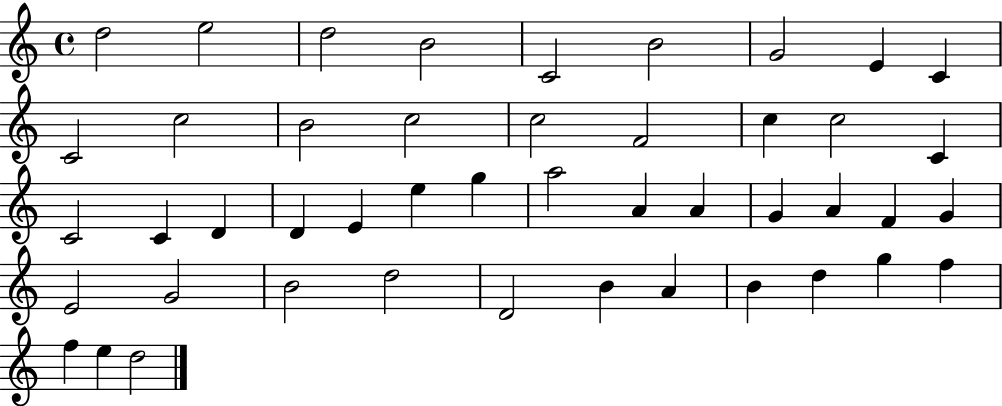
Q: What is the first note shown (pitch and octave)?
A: D5